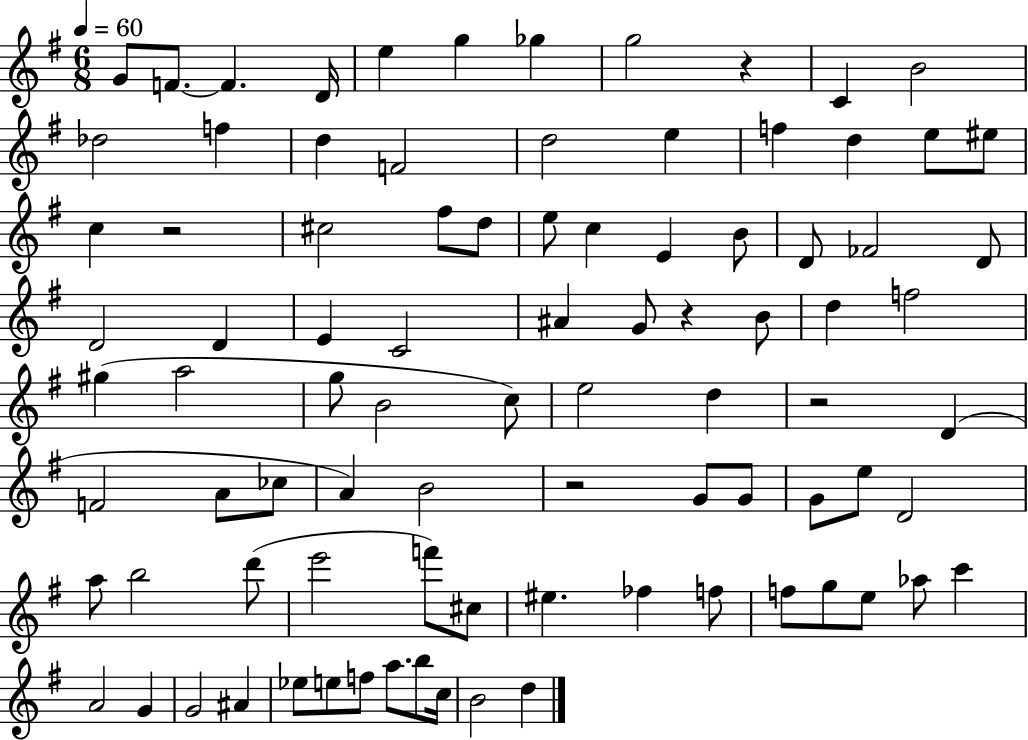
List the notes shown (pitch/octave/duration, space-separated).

G4/e F4/e. F4/q. D4/s E5/q G5/q Gb5/q G5/h R/q C4/q B4/h Db5/h F5/q D5/q F4/h D5/h E5/q F5/q D5/q E5/e E#5/e C5/q R/h C#5/h F#5/e D5/e E5/e C5/q E4/q B4/e D4/e Fb4/h D4/e D4/h D4/q E4/q C4/h A#4/q G4/e R/q B4/e D5/q F5/h G#5/q A5/h G5/e B4/h C5/e E5/h D5/q R/h D4/q F4/h A4/e Cb5/e A4/q B4/h R/h G4/e G4/e G4/e E5/e D4/h A5/e B5/h D6/e E6/h F6/e C#5/e E#5/q. Fb5/q F5/e F5/e G5/e E5/e Ab5/e C6/q A4/h G4/q G4/h A#4/q Eb5/e E5/e F5/e A5/e. B5/e C5/s B4/h D5/q